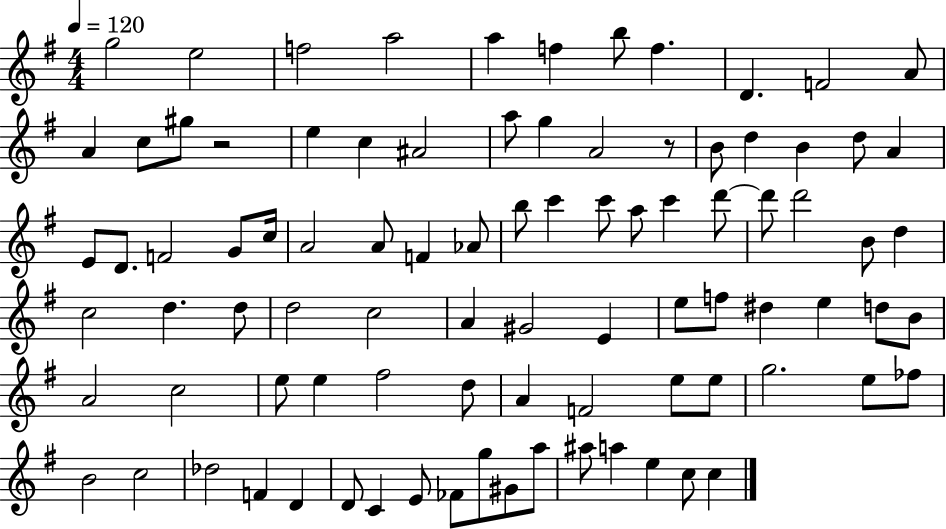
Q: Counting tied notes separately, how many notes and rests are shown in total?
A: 90